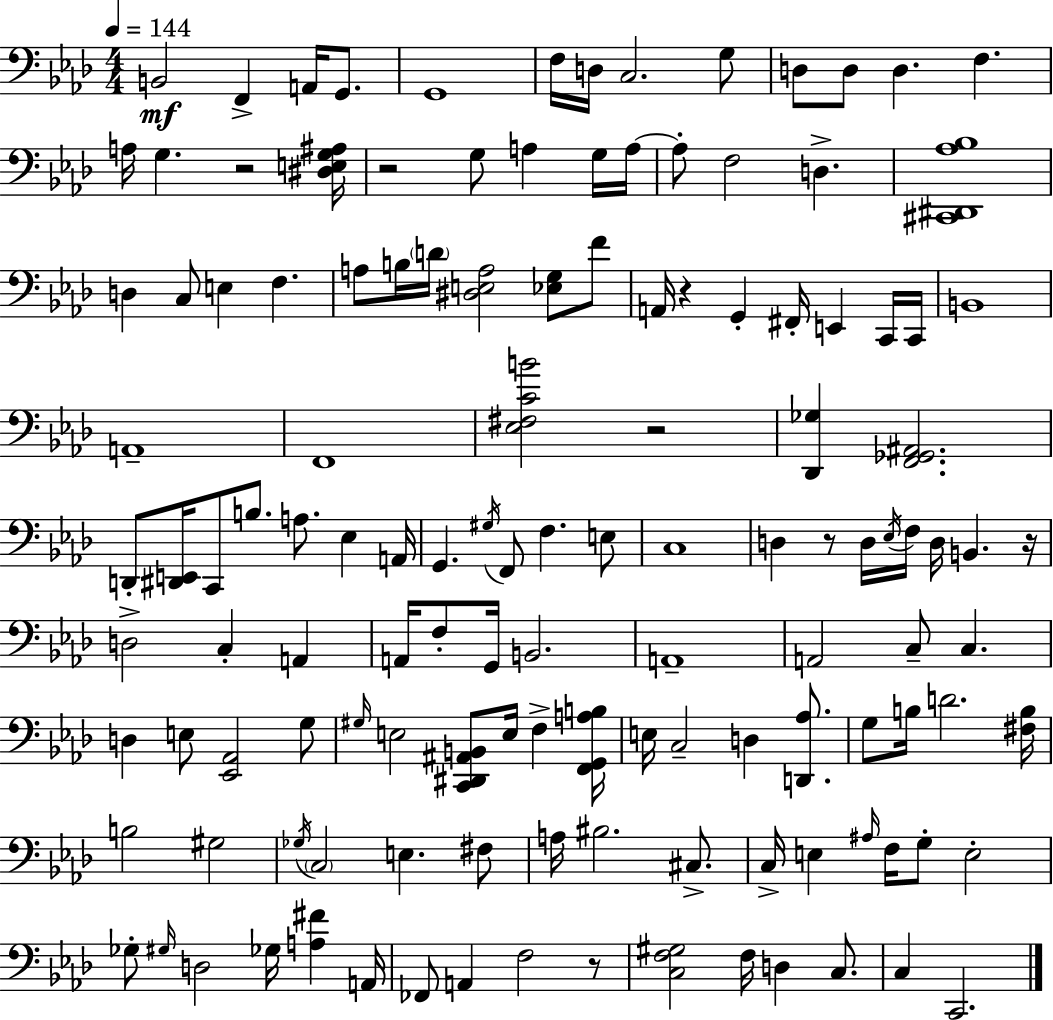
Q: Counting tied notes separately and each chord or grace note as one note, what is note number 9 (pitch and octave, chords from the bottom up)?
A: G3